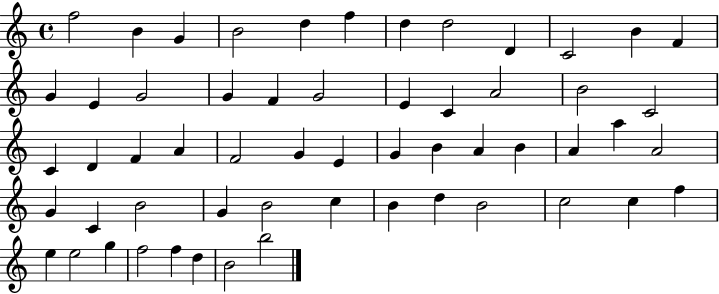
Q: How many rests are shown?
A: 0